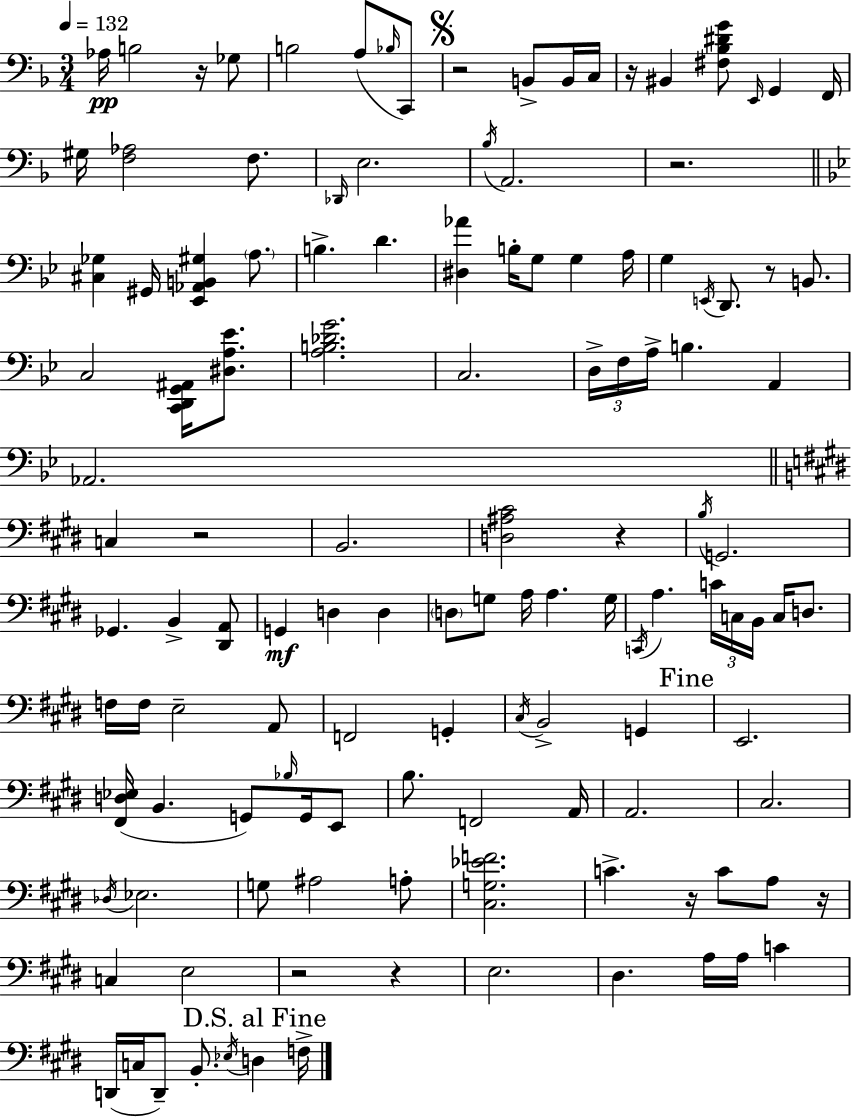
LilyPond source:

{
  \clef bass
  \numericTimeSignature
  \time 3/4
  \key d \minor
  \tempo 4 = 132
  aes16\pp b2 r16 ges8 | b2 a8( \grace { bes16 } c,8) | \mark \markup { \musicglyph "scripts.segno" } r2 b,8-> b,16 c16 | r16 bis,4 <fis bes dis' g'>8 \grace { e,16 } g,4 f,16 | \break gis16 <f aes>2 f8. | \grace { des,16 } e2. | \acciaccatura { bes16 } a,2. | r2. | \break \bar "||" \break \key bes \major <cis ges>4 gis,16 <ees, aes, b, gis>4 \parenthesize a8. | b4.-> d'4. | <dis aes'>4 b16-. g8 g4 a16 | g4 \acciaccatura { e,16 } d,8. r8 b,8. | \break c2 <c, d, g, ais,>16 <dis a ees'>8. | <a b des' g'>2. | c2. | \tuplet 3/2 { d16-> f16 a16-> } b4. a,4 | \break aes,2. | \bar "||" \break \key e \major c4 r2 | b,2. | <d ais cis'>2 r4 | \acciaccatura { b16 } g,2. | \break ges,4. b,4-> <dis, a,>8 | g,4\mf d4 d4 | \parenthesize d8 g8 a16 a4. g16 | \acciaccatura { c,16 } a4. \tuplet 3/2 { c'16 c16 b,16 } c16 d8. | \break f16 f16 e2-- a,8 | f,2 g,4-. | \acciaccatura { cis16 } b,2-> g,4 | \once \override Score.RehearsalMark.break-visibility = #begin-of-line-invisible \once \override Score.RehearsalMark.self-alignment-X = #RIGHT \mark "Fine" e,2. | \break <fis, d ees>16( b,4. g,8) \grace { bes16 } g,16 e,8 | b8. f,2 a,16 | a,2. | cis2. | \break \acciaccatura { des16 } ees2. | g8 ais2 a8-. | <cis g ees' f'>2. | c'4.-> r16 c'8 a8 r16 | \break c4 e2 | r2 r4 | e2. | dis4. a16 a16 c'4 | \break d,16( c16 d,8--) b,8.-. \acciaccatura { ees16 } d4 f16-> | \once \override Score.RehearsalMark.break-visibility = #begin-of-line-invisible \once \override Score.RehearsalMark.self-alignment-X = #RIGHT \mark "D.S. al Fine" \bar "|."
}